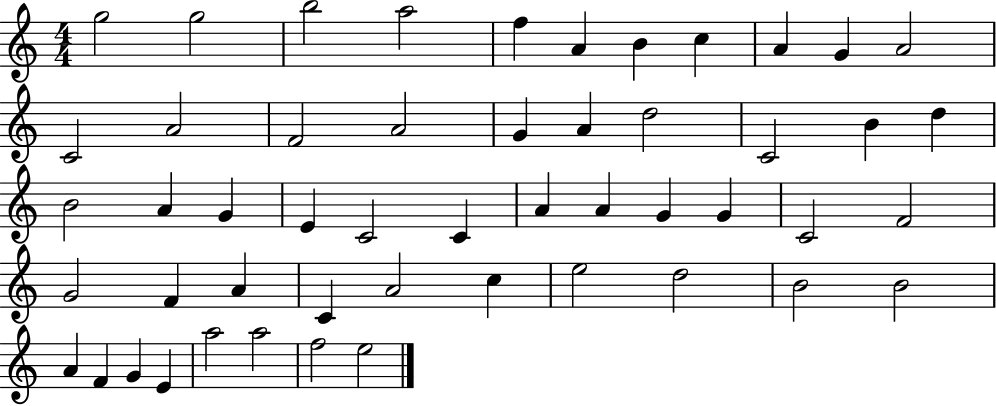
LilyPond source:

{
  \clef treble
  \numericTimeSignature
  \time 4/4
  \key c \major
  g''2 g''2 | b''2 a''2 | f''4 a'4 b'4 c''4 | a'4 g'4 a'2 | \break c'2 a'2 | f'2 a'2 | g'4 a'4 d''2 | c'2 b'4 d''4 | \break b'2 a'4 g'4 | e'4 c'2 c'4 | a'4 a'4 g'4 g'4 | c'2 f'2 | \break g'2 f'4 a'4 | c'4 a'2 c''4 | e''2 d''2 | b'2 b'2 | \break a'4 f'4 g'4 e'4 | a''2 a''2 | f''2 e''2 | \bar "|."
}